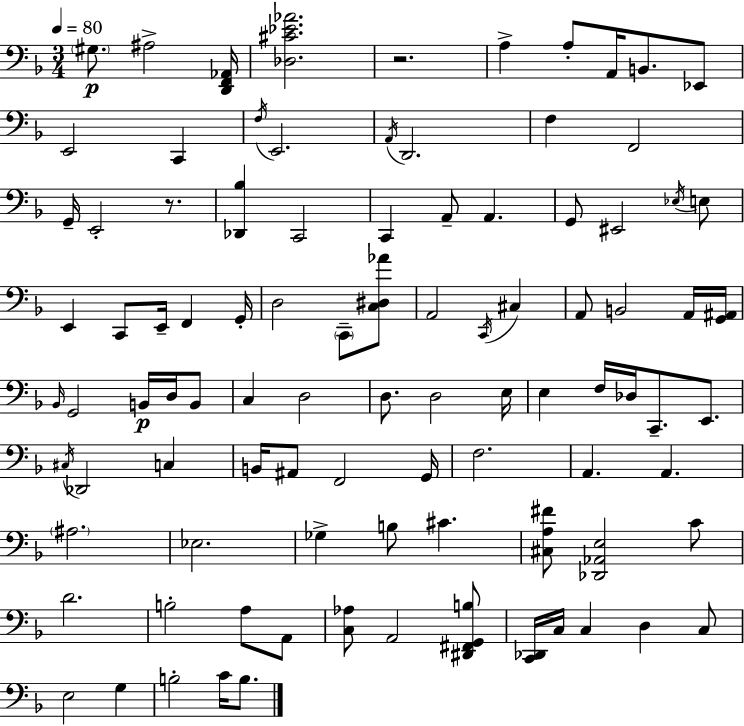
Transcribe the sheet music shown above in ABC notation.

X:1
T:
M:3/4
L:1/8
Q:1/4=80
K:Dm clef=bass
!p!^G,3/2 !accent!^A,4 [D,,F,,_A,,]/2 | [_D,^C_E_A]6 | z6 | !accent!A,2 .A, A,,/2 =B,,3/2 _E,, |
E,,4 C,,2 | {/F,/2} E,,6 | {/A,,/2} D,,6 | F,2 F,,4 |
!tenuto!G,,/2 .E,,4 z3/2 | [_D,,B,]2 C,,4 | C,,2 !tenuto!A,, A,,3 | G,, ^E,,4 {/_E,/2} =E, |
E,,2 C,, !tenuto!E,,/2 F,,2 .G,,/2 | D,4 !tenuto!C,, [C,^D,_A] | A,,4 {/C,,/2} ^C,2 | A,, =B,,4 A,,/2 [G,,^A,,]/2 |
{B,,/2} G,,4 !p!=B,,/2 D,/2 =B,, | C,2 D,4 | D,3/2 D,4 E,/2 | E,2 F,/2 _D,/2 !tenuto!C,,3/2 E,,3/2 |
{/^C,/2} _D,,4 =C,2 | =B,,/2 ^A,, F,,4 G,,/2 | F,6 | A,,3 A,,3 |
^A,6 | _E,6 | !accent!_G,2 =B, ^C3 | [^C,A,^F] [_D,,_A,,E,]4 =C |
D6 | .=B,4 A, A,, | [C,_A,] =A,,4 [^D,,^F,,G,,=B,] | [C,,_D,,]/2 C,/2 C,2 =D,2 C, |
E,4 G,2 | .=B,4 C/2 =B,3/2 |]